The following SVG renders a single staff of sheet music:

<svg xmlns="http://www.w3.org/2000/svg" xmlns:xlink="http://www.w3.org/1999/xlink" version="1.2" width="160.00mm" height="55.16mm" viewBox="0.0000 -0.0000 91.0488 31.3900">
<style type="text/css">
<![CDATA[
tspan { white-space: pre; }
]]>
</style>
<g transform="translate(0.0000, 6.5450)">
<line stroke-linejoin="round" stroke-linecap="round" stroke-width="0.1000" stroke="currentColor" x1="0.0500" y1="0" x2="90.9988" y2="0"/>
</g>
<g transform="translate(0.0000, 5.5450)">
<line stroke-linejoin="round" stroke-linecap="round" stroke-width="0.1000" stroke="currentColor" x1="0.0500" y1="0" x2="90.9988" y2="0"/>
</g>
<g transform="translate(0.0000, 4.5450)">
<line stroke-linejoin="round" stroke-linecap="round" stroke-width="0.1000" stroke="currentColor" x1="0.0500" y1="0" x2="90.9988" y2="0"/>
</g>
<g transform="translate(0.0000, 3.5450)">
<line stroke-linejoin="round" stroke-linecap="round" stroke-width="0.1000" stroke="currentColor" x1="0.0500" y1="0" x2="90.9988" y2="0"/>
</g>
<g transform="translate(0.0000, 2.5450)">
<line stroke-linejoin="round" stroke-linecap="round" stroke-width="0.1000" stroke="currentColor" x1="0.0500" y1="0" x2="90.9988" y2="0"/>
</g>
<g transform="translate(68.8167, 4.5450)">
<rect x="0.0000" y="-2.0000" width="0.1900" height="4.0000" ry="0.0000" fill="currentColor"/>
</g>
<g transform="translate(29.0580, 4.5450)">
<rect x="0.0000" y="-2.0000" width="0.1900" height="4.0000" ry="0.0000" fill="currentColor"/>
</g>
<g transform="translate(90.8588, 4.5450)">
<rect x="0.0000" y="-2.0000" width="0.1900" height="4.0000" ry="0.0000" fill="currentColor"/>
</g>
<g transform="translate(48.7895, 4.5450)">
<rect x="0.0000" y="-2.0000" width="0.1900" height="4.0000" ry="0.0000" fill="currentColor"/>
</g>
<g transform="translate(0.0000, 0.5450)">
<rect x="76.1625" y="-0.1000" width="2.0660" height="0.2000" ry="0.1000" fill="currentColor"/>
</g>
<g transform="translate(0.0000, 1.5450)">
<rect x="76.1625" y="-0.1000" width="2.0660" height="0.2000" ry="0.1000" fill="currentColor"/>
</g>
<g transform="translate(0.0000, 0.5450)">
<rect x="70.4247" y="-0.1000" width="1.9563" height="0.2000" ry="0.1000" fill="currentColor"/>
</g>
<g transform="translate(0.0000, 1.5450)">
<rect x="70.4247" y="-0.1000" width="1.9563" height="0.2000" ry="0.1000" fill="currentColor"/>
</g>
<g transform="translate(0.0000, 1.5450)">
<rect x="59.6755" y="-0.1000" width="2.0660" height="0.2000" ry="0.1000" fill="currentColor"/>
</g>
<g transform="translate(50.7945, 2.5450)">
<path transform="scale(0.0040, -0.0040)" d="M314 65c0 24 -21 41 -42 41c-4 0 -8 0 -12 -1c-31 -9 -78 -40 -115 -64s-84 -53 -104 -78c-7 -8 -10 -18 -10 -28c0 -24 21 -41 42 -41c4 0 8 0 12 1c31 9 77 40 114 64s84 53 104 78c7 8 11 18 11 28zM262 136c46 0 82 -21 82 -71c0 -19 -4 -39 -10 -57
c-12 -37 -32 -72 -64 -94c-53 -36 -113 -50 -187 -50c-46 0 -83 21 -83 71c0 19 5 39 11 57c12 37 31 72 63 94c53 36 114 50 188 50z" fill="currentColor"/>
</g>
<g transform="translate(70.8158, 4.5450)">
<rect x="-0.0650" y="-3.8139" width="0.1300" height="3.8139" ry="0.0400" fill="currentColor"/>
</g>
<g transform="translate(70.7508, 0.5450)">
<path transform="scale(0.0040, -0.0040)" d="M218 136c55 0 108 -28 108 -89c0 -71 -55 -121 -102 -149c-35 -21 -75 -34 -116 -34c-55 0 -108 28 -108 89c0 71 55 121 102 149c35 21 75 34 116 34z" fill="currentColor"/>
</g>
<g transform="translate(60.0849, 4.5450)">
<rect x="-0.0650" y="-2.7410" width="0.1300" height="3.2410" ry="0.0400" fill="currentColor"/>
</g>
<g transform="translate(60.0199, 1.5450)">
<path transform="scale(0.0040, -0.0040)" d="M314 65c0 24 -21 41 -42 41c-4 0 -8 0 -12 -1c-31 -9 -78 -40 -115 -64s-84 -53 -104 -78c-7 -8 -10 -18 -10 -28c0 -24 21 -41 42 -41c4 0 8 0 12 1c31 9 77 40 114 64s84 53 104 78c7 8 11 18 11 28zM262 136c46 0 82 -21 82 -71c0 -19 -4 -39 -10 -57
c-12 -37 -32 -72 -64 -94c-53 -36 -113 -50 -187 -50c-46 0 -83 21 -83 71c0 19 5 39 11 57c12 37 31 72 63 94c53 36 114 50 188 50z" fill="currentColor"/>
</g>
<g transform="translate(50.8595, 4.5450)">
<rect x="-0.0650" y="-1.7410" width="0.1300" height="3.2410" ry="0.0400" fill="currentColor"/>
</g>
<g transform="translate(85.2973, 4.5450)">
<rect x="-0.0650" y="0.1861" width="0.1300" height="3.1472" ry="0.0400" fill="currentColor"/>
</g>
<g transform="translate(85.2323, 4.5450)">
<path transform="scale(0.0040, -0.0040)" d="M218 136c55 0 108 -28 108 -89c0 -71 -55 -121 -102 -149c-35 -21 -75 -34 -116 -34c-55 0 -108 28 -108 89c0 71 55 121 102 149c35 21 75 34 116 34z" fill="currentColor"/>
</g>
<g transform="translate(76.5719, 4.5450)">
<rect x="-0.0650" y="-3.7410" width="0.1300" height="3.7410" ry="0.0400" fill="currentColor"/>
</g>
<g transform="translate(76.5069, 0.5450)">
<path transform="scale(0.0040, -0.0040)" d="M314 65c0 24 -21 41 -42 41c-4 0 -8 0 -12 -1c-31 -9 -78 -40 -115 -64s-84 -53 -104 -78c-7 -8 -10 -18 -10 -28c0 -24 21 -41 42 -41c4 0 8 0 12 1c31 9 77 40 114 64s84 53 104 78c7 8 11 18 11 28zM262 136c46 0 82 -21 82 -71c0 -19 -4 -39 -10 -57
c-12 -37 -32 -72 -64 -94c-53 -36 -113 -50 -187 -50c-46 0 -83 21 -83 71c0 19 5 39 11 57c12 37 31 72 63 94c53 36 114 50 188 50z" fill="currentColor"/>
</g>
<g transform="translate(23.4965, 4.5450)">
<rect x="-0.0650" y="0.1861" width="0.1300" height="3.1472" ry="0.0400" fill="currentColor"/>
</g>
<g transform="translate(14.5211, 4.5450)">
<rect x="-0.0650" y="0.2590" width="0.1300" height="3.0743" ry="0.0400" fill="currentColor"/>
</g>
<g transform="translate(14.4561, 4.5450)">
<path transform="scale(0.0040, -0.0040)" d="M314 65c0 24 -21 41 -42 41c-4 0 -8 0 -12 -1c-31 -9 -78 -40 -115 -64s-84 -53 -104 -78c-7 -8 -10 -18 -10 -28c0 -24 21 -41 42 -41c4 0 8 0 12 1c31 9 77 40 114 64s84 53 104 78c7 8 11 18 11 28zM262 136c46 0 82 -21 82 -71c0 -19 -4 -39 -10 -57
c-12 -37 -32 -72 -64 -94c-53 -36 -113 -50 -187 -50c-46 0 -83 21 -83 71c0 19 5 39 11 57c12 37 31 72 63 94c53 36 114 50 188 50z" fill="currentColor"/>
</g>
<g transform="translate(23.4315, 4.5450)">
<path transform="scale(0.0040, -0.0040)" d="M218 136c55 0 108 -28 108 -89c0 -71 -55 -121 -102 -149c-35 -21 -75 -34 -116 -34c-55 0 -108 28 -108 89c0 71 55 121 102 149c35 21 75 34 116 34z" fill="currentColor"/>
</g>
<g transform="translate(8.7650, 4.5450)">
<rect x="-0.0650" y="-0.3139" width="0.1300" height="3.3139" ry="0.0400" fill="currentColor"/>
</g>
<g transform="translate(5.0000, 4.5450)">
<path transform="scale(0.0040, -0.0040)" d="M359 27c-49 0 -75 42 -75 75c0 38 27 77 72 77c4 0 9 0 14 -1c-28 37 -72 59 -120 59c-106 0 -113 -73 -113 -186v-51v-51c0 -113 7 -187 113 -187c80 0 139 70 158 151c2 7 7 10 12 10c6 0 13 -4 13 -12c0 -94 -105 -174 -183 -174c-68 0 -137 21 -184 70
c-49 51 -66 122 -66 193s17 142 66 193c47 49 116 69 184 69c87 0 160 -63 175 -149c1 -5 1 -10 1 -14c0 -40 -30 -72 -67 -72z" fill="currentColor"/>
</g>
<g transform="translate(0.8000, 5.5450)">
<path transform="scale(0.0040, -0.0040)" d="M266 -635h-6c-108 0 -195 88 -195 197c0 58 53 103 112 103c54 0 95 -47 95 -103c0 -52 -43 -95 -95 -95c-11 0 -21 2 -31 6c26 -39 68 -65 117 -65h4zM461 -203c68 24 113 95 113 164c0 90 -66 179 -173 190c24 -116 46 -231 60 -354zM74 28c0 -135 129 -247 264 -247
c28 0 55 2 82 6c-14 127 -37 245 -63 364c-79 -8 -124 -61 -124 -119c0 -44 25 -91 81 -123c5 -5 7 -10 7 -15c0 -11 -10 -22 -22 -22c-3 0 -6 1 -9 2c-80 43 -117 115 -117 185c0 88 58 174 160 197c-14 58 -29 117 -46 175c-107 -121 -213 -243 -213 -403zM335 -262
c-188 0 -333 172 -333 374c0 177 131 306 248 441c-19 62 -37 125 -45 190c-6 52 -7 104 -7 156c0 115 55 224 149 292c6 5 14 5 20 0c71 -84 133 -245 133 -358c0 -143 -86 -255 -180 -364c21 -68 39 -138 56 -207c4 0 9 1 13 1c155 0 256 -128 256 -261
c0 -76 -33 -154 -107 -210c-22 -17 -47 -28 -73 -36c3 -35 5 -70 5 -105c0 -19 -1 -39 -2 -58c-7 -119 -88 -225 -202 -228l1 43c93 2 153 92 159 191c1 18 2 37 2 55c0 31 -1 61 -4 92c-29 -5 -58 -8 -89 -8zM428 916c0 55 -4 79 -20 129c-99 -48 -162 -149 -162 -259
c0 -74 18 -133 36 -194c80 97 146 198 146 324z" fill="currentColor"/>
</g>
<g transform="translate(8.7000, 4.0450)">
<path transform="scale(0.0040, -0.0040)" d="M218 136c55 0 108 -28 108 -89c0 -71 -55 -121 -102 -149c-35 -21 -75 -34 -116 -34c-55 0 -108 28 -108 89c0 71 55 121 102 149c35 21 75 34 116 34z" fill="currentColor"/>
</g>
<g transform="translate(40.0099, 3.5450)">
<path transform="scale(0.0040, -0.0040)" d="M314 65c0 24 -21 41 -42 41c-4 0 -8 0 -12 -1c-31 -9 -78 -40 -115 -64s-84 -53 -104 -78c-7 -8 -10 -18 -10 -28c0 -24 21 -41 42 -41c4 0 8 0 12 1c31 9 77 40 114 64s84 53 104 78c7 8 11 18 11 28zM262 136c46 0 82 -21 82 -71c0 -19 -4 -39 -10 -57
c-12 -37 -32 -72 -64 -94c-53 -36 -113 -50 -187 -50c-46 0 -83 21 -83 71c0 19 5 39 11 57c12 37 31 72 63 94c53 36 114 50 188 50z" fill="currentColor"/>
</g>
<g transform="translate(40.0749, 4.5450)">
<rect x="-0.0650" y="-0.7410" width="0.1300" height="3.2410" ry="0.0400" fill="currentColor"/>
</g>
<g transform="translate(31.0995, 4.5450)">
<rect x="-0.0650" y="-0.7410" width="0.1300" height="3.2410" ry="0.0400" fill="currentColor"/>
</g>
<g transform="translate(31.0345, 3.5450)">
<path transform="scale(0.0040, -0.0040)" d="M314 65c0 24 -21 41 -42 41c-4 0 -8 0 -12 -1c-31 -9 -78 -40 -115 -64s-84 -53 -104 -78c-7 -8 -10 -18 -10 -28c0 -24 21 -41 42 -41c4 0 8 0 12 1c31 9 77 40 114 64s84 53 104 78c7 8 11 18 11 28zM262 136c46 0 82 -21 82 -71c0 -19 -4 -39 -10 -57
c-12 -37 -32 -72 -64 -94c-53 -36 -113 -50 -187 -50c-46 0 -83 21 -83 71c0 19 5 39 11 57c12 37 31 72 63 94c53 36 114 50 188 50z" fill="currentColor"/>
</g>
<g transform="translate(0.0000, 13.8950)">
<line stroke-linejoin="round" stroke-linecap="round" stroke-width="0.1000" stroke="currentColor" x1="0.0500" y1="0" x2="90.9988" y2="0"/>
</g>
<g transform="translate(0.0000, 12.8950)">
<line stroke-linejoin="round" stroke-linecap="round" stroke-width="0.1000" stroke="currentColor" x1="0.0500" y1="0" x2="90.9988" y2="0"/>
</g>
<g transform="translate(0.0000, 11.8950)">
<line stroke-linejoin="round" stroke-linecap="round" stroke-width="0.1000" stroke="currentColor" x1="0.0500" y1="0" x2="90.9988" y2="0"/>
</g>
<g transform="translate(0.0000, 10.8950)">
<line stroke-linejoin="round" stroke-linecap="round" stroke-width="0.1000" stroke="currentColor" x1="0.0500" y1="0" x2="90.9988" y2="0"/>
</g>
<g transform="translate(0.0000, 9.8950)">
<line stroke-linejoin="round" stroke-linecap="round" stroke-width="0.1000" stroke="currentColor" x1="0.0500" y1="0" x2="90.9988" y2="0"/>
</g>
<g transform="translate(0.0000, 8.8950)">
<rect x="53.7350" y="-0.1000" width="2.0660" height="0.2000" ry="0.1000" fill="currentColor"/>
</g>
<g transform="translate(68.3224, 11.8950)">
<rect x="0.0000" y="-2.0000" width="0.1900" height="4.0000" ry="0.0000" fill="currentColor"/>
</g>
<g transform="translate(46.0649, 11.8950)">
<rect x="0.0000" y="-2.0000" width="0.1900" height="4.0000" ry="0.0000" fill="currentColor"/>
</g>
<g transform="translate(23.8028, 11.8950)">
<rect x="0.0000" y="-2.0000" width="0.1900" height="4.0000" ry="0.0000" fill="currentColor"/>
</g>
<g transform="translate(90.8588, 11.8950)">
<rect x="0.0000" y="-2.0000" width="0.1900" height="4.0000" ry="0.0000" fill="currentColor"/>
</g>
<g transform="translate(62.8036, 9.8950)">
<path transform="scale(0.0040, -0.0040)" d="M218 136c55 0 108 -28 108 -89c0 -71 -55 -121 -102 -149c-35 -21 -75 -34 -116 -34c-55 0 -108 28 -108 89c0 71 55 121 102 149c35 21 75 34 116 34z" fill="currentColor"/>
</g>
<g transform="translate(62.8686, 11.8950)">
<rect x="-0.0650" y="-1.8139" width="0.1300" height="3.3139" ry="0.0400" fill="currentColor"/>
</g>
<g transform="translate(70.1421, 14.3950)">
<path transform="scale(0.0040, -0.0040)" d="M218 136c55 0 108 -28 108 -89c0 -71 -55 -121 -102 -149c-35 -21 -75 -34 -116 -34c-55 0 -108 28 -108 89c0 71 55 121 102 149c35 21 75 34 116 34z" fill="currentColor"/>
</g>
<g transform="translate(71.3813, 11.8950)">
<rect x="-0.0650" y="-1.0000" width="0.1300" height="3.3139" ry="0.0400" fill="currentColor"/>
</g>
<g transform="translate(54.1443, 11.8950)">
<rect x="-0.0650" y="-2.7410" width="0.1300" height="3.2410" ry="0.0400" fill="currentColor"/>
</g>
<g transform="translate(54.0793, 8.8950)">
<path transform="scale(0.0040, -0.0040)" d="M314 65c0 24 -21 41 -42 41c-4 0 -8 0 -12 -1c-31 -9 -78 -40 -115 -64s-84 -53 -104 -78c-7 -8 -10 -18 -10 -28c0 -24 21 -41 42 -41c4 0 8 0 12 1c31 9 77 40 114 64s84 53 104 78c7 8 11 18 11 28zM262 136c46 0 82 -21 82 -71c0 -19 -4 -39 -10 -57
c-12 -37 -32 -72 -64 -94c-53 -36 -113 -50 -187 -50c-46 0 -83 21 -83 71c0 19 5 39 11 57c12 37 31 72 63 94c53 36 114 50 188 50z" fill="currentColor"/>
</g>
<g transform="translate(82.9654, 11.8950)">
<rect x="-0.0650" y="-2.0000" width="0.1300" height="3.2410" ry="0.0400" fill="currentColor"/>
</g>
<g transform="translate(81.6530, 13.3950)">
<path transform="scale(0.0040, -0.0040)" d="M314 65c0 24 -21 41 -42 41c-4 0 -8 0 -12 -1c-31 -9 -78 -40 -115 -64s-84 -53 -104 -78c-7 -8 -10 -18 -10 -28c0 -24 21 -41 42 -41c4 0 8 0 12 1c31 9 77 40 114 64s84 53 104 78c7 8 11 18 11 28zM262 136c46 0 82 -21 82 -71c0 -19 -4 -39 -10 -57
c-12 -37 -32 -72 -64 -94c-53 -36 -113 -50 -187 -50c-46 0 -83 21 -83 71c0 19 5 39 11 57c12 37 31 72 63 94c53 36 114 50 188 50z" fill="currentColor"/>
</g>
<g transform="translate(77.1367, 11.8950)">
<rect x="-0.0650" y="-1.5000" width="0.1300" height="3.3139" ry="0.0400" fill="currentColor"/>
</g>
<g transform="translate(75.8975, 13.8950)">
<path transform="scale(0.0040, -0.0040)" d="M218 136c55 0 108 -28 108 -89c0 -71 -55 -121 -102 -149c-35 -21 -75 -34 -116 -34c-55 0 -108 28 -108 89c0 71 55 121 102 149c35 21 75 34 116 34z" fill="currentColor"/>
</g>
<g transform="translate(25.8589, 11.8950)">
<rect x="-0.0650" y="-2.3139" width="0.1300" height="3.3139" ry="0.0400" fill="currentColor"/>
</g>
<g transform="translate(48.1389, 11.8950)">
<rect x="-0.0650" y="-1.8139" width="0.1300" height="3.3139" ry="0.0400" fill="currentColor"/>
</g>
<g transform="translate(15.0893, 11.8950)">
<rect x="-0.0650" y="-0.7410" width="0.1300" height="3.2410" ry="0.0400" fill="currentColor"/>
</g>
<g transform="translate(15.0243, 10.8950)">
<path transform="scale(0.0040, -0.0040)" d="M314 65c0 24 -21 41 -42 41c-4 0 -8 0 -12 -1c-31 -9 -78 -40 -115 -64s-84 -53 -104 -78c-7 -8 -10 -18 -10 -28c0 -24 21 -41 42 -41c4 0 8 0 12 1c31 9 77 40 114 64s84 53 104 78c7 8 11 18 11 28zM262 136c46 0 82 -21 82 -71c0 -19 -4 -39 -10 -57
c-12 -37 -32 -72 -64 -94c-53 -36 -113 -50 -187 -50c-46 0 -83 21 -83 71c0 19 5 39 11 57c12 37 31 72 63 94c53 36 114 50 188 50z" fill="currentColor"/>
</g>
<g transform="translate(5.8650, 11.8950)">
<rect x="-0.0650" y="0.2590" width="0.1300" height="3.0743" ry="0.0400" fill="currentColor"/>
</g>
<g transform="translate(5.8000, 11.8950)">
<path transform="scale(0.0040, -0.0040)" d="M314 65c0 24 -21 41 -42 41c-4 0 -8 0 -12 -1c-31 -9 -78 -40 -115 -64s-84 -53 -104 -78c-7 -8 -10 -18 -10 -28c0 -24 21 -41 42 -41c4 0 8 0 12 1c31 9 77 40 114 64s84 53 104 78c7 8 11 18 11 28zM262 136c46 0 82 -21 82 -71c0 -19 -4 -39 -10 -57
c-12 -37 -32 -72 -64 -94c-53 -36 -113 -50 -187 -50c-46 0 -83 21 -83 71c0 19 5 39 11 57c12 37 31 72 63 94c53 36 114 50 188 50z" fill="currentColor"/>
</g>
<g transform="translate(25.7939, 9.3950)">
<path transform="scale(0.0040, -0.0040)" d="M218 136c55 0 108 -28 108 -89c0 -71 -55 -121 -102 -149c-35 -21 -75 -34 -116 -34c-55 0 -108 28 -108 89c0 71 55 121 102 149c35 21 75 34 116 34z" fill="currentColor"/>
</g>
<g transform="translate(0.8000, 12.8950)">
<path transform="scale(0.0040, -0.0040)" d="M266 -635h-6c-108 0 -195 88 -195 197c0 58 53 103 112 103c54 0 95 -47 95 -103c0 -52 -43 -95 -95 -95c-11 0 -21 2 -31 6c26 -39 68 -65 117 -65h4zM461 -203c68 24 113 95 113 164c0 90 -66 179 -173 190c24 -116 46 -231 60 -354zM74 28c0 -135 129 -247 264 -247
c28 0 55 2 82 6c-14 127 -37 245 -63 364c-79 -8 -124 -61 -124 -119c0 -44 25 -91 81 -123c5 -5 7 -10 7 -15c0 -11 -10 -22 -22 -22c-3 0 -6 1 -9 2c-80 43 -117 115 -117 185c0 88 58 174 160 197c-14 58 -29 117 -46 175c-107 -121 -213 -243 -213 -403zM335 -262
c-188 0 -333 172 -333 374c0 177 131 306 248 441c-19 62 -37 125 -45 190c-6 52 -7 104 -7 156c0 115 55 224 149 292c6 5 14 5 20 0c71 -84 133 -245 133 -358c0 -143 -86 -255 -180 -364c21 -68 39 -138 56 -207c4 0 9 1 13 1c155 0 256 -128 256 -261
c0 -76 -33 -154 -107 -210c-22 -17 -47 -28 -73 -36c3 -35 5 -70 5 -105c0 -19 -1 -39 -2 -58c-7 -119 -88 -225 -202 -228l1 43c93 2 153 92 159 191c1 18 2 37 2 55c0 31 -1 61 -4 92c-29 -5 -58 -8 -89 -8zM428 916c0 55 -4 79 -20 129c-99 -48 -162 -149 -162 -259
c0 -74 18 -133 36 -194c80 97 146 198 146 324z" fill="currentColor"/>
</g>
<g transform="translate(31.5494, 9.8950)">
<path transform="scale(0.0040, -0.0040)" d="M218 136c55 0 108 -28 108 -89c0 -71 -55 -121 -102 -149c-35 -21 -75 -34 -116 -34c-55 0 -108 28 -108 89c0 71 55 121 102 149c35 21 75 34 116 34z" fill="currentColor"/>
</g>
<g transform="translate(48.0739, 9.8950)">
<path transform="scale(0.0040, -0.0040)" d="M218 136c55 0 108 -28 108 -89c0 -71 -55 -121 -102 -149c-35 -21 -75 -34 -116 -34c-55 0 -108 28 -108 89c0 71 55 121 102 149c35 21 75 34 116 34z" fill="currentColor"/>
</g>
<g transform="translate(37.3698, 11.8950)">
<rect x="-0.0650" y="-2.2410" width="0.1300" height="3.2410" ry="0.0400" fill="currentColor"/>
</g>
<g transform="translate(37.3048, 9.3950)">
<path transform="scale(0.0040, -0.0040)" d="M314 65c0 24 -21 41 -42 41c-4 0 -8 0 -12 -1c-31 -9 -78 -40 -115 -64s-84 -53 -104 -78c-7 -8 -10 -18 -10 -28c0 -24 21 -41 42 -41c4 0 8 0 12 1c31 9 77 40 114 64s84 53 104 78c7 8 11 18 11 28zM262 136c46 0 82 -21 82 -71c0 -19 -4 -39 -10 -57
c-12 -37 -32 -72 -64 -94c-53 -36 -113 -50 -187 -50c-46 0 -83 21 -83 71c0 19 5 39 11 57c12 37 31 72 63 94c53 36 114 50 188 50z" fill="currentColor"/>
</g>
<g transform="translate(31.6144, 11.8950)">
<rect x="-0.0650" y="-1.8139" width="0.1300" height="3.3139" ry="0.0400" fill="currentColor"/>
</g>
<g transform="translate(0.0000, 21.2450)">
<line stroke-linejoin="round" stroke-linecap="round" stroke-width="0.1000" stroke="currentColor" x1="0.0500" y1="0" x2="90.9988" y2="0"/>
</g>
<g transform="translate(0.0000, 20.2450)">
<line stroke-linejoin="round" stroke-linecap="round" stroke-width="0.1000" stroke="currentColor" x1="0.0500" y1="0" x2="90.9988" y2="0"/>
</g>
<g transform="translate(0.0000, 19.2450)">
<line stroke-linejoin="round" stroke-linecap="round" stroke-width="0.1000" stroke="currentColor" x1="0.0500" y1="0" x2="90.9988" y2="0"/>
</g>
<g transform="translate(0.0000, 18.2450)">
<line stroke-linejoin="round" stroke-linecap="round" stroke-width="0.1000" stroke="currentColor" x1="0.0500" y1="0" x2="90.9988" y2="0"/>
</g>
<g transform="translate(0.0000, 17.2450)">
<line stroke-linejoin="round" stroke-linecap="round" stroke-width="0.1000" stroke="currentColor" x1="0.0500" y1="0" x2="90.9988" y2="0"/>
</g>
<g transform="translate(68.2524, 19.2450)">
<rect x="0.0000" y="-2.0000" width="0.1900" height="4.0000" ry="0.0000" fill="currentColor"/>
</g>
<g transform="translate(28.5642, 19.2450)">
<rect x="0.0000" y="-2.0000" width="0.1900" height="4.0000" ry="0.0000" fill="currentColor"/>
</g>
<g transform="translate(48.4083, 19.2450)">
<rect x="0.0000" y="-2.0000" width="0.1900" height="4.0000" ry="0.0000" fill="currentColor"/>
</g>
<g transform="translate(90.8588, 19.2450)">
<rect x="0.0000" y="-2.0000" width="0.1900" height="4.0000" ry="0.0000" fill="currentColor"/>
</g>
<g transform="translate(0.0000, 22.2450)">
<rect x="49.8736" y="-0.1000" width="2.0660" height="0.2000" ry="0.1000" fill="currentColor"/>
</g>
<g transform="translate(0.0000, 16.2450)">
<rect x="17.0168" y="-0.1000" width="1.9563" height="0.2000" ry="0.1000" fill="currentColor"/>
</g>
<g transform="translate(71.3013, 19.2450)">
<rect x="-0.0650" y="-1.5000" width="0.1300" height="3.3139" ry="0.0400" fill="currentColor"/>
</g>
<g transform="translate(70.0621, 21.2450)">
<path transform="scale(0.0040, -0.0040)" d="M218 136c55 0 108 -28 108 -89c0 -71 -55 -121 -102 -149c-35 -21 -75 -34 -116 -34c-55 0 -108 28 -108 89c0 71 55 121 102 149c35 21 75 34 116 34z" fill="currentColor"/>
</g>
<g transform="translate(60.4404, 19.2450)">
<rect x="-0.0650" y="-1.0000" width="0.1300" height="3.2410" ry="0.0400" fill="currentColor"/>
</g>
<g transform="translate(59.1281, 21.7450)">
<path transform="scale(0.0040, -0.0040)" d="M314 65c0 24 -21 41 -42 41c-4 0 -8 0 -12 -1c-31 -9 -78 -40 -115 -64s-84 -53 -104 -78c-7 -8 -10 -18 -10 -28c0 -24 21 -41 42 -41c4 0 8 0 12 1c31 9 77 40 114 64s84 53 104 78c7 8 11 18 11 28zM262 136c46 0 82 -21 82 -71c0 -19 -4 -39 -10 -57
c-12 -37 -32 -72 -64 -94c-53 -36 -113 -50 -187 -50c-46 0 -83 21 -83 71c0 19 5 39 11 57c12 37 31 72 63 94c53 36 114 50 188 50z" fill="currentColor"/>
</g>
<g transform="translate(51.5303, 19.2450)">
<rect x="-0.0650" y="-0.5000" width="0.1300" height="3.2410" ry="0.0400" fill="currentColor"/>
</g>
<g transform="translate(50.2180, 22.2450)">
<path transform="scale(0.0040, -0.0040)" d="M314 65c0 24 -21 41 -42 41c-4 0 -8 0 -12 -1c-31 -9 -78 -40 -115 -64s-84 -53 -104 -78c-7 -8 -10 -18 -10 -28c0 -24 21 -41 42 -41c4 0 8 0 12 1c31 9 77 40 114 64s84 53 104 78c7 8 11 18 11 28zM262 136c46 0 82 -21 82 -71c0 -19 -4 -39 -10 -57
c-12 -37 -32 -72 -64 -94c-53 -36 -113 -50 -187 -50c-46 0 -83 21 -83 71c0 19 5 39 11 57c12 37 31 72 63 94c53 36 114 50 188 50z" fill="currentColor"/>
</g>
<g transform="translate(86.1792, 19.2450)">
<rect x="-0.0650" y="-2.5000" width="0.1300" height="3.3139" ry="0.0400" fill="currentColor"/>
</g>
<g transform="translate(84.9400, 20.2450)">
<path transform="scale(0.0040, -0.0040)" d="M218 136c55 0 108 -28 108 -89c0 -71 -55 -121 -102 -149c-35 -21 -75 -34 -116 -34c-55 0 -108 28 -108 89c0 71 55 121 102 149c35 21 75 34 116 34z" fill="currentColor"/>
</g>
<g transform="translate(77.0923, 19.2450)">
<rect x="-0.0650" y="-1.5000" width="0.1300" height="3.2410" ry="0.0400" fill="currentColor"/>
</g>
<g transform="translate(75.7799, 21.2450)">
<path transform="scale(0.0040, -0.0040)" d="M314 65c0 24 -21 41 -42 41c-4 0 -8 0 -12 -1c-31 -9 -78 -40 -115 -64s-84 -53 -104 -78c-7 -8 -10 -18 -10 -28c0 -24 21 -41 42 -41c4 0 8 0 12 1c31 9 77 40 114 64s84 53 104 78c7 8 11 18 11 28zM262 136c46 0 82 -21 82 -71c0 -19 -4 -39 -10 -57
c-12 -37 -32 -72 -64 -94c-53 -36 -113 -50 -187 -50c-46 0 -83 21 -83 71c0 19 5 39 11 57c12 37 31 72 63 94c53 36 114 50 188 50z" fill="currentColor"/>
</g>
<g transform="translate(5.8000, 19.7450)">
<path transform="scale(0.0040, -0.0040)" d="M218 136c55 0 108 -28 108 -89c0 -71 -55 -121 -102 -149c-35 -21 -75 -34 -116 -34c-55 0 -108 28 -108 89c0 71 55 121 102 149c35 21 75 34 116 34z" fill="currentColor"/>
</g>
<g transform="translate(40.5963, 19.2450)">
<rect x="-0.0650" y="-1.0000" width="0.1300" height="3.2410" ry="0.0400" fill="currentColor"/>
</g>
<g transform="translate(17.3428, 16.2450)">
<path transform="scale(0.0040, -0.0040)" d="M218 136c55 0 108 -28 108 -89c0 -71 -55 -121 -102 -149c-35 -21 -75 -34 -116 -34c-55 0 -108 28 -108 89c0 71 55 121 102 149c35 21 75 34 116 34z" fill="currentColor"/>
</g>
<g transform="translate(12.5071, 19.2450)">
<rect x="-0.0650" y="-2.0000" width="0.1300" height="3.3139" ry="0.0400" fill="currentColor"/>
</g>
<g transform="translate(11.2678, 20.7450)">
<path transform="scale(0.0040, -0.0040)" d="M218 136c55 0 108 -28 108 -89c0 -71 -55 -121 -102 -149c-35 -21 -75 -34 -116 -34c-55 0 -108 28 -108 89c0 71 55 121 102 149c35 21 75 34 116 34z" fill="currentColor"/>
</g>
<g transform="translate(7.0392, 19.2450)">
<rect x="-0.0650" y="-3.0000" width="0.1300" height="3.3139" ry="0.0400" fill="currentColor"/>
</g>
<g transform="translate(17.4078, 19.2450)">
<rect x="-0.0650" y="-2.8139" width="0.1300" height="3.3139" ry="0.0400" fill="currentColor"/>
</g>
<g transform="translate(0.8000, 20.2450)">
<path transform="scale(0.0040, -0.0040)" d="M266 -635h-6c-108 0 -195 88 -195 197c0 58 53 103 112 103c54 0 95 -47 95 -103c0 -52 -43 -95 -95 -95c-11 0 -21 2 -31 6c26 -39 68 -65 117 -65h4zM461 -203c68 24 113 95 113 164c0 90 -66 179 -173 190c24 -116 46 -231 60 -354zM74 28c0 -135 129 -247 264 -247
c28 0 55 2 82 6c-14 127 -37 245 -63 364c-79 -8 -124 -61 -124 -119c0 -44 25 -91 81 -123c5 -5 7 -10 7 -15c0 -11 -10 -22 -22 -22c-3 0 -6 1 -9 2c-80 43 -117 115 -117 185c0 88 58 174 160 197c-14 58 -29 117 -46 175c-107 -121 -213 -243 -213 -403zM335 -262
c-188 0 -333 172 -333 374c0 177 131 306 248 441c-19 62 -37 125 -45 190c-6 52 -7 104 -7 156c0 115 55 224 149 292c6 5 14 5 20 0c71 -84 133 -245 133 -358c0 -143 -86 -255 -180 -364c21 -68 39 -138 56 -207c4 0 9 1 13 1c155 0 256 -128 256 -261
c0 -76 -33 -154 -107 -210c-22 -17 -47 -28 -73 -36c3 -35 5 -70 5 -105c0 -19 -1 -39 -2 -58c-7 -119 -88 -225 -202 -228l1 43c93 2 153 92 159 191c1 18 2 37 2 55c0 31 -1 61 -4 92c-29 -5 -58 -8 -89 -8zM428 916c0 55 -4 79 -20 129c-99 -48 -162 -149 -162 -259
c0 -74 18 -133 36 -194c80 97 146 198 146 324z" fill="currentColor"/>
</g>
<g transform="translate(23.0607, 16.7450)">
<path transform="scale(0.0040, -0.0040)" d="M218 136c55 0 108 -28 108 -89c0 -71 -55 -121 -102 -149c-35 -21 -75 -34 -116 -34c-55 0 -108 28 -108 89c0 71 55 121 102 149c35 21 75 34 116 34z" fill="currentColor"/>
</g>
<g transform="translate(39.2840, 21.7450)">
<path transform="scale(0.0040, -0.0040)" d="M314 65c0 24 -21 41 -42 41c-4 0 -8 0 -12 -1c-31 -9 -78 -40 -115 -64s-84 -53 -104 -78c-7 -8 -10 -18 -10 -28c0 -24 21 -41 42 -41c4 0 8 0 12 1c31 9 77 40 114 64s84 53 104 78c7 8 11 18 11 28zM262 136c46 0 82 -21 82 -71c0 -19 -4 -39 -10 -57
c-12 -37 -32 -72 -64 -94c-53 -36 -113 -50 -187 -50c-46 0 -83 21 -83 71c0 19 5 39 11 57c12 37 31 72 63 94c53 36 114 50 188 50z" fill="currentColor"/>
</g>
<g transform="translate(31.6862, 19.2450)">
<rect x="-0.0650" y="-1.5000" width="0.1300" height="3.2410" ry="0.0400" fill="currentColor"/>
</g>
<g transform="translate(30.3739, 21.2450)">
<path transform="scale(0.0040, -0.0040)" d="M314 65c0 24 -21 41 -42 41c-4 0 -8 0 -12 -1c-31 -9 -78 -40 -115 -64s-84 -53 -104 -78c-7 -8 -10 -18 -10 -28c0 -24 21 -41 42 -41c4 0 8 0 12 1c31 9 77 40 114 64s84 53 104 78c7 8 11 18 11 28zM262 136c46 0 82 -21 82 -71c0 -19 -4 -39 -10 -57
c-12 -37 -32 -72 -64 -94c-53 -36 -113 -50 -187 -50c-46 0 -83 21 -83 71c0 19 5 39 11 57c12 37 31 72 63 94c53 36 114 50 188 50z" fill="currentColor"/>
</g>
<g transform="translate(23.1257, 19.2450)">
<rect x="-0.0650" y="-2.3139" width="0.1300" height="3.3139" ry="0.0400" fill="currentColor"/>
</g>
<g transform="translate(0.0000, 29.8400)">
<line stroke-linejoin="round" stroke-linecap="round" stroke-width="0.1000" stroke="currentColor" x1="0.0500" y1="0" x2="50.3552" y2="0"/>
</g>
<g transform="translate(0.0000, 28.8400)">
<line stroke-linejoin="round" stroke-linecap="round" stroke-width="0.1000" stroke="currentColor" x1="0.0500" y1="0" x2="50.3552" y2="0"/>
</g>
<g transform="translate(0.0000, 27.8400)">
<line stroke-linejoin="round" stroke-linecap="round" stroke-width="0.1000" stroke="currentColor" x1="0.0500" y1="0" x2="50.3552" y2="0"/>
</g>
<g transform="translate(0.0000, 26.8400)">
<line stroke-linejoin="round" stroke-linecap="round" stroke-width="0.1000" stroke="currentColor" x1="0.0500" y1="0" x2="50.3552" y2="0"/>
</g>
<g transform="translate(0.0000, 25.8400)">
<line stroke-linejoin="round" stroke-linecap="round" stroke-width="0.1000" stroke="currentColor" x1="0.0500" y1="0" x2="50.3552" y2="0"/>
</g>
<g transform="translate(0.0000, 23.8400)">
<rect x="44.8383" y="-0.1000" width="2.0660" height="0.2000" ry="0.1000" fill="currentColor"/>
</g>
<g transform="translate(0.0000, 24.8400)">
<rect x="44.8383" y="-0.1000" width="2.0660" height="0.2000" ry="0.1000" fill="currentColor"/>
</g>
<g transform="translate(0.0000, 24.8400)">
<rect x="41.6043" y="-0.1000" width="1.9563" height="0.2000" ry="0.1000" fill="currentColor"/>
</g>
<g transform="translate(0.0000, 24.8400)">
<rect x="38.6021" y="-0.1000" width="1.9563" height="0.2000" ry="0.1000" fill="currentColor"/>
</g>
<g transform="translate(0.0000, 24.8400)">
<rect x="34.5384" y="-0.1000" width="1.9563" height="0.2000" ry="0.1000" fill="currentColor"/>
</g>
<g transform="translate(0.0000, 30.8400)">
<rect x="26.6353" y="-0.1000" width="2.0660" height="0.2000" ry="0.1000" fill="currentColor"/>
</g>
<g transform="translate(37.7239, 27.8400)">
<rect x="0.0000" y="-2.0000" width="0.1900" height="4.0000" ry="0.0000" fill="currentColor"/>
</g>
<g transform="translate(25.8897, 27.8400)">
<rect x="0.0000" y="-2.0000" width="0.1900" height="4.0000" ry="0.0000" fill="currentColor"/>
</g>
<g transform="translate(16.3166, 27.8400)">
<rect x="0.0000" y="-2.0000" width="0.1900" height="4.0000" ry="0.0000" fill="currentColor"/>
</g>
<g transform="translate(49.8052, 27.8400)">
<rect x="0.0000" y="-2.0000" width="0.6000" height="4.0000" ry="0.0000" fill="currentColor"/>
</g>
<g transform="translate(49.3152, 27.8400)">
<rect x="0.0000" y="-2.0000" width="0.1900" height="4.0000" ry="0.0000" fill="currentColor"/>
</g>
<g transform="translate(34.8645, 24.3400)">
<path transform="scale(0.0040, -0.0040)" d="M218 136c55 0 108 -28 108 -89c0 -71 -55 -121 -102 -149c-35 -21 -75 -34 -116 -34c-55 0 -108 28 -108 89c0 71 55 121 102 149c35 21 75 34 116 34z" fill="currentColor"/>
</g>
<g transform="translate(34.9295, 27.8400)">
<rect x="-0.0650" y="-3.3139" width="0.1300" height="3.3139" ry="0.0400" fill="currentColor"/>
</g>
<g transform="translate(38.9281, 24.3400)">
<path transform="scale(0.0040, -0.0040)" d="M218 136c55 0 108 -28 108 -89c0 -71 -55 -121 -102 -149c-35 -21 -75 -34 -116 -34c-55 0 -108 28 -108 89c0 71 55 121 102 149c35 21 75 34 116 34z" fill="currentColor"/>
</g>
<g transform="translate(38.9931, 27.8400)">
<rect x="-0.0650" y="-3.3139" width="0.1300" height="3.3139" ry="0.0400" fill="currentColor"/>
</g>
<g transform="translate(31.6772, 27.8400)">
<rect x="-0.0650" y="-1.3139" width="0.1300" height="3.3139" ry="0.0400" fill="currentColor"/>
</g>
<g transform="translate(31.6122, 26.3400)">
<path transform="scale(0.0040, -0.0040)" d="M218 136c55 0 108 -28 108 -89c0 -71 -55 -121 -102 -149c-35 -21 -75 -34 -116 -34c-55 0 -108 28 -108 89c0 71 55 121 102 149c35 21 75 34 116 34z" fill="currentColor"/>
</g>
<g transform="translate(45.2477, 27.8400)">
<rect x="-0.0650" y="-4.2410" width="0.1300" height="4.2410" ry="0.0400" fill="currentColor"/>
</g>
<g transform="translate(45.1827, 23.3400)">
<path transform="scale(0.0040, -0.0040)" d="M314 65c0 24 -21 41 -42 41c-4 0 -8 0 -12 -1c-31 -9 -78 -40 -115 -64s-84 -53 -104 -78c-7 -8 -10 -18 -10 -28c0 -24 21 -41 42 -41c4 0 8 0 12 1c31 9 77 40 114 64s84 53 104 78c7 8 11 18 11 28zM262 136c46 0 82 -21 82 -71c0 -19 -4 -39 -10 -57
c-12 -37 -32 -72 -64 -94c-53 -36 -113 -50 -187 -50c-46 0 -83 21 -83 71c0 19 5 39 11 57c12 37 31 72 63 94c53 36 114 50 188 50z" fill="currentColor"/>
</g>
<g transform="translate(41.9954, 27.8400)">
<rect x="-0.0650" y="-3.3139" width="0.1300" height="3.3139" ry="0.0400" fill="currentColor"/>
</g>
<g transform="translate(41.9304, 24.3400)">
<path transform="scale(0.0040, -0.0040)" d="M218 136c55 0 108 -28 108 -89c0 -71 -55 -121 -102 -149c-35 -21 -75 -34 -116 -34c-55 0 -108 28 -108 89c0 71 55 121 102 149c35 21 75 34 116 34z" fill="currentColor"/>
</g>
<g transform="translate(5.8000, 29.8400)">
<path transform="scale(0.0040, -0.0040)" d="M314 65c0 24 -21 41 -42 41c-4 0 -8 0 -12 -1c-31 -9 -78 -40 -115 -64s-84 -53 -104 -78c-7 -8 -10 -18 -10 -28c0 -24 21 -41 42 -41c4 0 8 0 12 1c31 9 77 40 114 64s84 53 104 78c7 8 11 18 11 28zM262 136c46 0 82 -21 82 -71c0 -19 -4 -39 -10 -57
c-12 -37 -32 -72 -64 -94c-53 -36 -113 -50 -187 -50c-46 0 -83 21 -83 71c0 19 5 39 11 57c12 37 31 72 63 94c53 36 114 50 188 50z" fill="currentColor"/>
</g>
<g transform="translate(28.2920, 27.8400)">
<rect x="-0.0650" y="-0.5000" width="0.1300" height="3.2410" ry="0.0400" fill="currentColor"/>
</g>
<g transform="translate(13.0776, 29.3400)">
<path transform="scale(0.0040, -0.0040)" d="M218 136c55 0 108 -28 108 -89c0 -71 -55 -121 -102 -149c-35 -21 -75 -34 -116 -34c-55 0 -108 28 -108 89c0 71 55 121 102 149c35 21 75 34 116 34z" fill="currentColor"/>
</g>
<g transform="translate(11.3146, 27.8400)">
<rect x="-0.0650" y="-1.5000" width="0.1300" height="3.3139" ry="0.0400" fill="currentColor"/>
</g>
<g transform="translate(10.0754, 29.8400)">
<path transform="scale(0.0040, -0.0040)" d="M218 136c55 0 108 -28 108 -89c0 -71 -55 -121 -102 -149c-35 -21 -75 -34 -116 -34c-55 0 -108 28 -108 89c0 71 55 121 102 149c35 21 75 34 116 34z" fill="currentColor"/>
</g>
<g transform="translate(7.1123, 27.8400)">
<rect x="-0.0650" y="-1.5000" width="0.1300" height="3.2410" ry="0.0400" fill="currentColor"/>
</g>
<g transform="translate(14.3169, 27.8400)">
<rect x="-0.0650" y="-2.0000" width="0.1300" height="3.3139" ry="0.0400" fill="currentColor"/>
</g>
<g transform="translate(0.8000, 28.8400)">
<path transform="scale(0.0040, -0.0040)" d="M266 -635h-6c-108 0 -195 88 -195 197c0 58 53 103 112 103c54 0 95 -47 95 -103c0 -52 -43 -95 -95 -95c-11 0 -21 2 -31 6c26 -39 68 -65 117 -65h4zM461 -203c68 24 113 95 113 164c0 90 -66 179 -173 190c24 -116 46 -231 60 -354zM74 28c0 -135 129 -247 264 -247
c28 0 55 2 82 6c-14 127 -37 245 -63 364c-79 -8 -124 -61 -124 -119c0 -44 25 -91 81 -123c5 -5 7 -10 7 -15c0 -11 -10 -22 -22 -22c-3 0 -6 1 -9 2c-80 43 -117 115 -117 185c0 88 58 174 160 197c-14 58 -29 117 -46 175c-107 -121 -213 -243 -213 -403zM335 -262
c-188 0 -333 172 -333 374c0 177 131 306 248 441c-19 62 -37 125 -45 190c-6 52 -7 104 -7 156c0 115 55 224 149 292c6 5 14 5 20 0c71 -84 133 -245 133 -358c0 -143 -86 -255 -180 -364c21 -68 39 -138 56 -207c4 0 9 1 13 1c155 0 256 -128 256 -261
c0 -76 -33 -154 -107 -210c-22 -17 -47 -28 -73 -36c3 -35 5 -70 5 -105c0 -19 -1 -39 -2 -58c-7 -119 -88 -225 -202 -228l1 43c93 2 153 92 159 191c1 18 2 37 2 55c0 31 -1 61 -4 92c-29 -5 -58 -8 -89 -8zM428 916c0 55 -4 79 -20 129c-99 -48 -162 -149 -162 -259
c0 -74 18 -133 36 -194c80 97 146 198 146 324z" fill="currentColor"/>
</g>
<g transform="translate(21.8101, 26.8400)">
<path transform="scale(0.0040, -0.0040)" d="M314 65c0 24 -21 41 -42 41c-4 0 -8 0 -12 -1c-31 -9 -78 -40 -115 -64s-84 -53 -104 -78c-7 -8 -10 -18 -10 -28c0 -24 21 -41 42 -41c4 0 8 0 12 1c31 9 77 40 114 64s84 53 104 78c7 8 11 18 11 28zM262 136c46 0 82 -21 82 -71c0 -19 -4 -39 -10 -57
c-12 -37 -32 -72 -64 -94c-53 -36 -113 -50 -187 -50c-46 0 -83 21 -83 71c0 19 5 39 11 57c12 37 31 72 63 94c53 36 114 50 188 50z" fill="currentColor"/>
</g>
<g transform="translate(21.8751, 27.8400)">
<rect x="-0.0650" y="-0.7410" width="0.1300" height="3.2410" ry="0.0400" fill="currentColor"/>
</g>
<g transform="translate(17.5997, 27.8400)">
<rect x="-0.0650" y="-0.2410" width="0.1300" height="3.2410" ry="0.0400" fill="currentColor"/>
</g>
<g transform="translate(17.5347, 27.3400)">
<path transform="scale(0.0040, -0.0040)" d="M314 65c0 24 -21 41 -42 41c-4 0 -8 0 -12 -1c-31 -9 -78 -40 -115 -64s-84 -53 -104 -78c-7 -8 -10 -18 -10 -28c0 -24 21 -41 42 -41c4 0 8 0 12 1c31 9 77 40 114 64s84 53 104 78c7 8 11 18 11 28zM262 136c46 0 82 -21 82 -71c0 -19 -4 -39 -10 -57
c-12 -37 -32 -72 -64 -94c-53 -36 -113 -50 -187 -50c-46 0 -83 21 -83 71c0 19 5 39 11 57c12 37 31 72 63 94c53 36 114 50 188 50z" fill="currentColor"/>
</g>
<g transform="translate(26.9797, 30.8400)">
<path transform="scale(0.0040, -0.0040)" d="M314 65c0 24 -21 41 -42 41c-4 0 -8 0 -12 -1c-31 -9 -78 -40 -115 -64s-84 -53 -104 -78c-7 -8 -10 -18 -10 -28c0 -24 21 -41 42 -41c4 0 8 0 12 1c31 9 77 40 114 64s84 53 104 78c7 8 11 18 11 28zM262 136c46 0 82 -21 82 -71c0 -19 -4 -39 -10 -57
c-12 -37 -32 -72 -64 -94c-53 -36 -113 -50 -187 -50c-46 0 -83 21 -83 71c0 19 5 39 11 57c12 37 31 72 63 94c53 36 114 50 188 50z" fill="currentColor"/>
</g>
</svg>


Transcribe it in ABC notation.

X:1
T:
M:C
L:1/8
K:C
c2 B4 B2 | d4 d4 | f4 a4 | c'2 c'4 B2 |
B4 d4 | g2 f2 g4 | f2 a4 f2 | D2 E2 F4 |
A2 F2 a2 g2 | E4 D4 | C4 D4 | E2 E4 G2 |
E4 E2 F2 | c4 d4 | C4 e2 b2 | b2 b2 d'4 |]